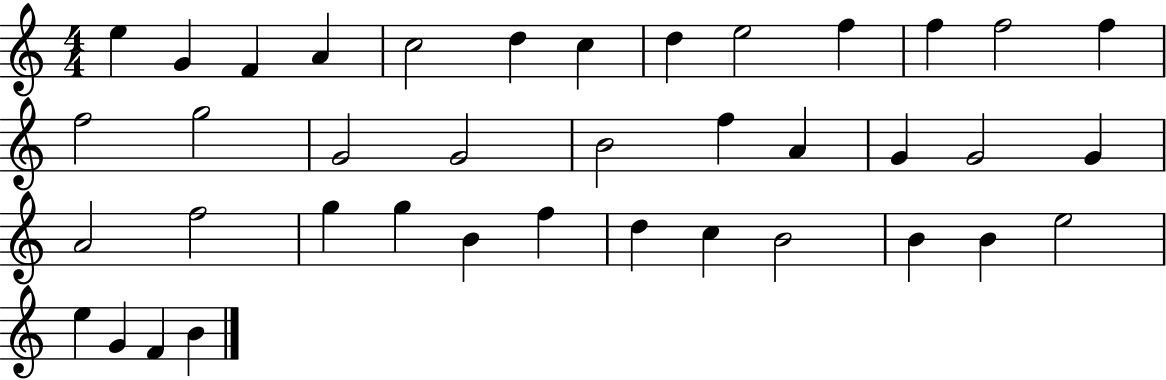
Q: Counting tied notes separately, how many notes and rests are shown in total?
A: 39